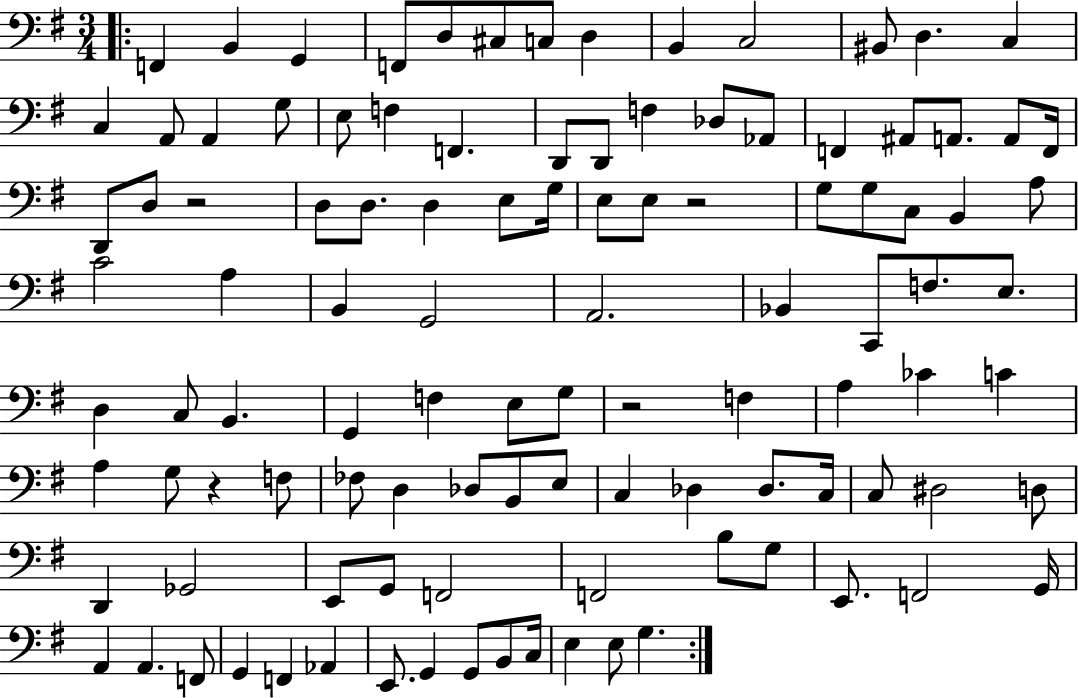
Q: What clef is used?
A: bass